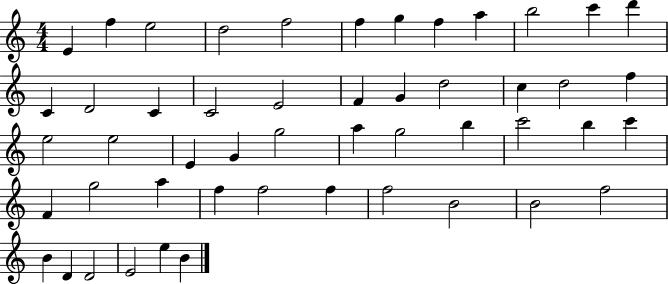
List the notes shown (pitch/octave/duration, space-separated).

E4/q F5/q E5/h D5/h F5/h F5/q G5/q F5/q A5/q B5/h C6/q D6/q C4/q D4/h C4/q C4/h E4/h F4/q G4/q D5/h C5/q D5/h F5/q E5/h E5/h E4/q G4/q G5/h A5/q G5/h B5/q C6/h B5/q C6/q F4/q G5/h A5/q F5/q F5/h F5/q F5/h B4/h B4/h F5/h B4/q D4/q D4/h E4/h E5/q B4/q